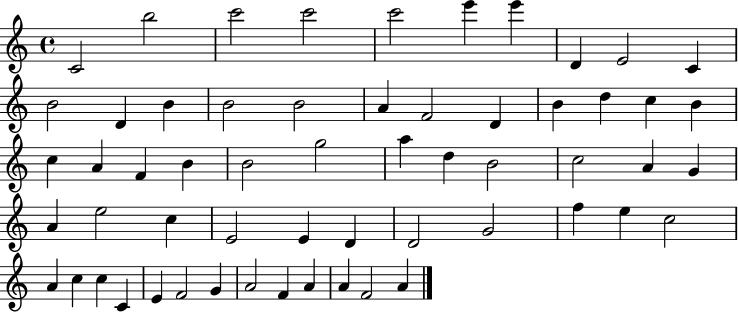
C4/h B5/h C6/h C6/h C6/h E6/q E6/q D4/q E4/h C4/q B4/h D4/q B4/q B4/h B4/h A4/q F4/h D4/q B4/q D5/q C5/q B4/q C5/q A4/q F4/q B4/q B4/h G5/h A5/q D5/q B4/h C5/h A4/q G4/q A4/q E5/h C5/q E4/h E4/q D4/q D4/h G4/h F5/q E5/q C5/h A4/q C5/q C5/q C4/q E4/q F4/h G4/q A4/h F4/q A4/q A4/q F4/h A4/q